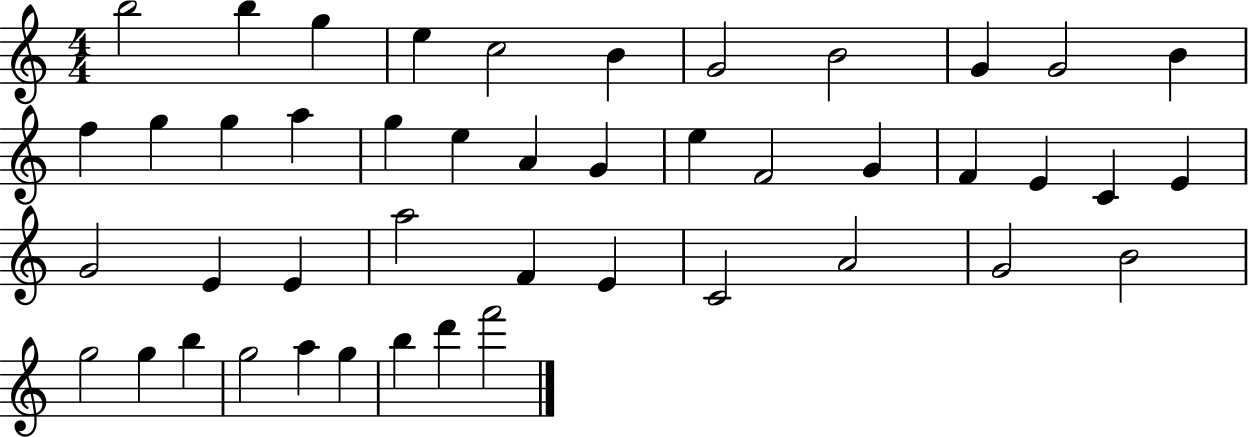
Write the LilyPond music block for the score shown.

{
  \clef treble
  \numericTimeSignature
  \time 4/4
  \key c \major
  b''2 b''4 g''4 | e''4 c''2 b'4 | g'2 b'2 | g'4 g'2 b'4 | \break f''4 g''4 g''4 a''4 | g''4 e''4 a'4 g'4 | e''4 f'2 g'4 | f'4 e'4 c'4 e'4 | \break g'2 e'4 e'4 | a''2 f'4 e'4 | c'2 a'2 | g'2 b'2 | \break g''2 g''4 b''4 | g''2 a''4 g''4 | b''4 d'''4 f'''2 | \bar "|."
}